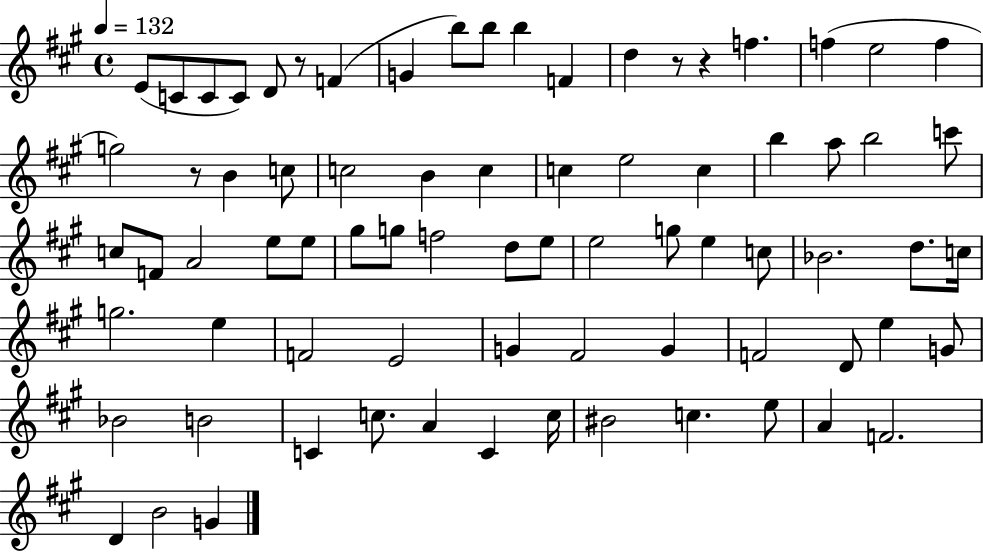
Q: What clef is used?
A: treble